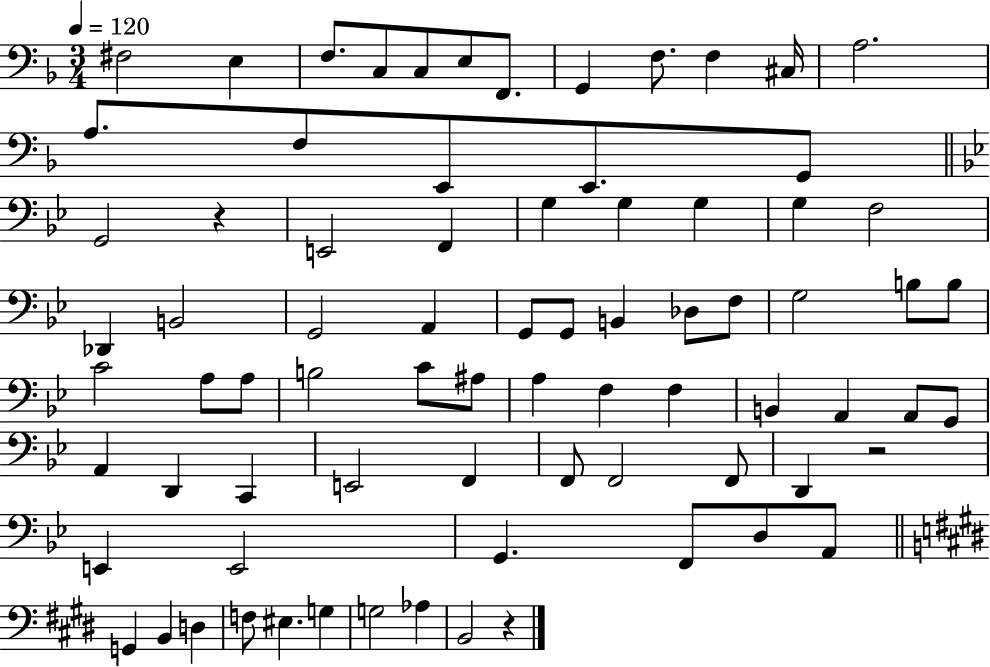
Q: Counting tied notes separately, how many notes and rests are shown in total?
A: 77